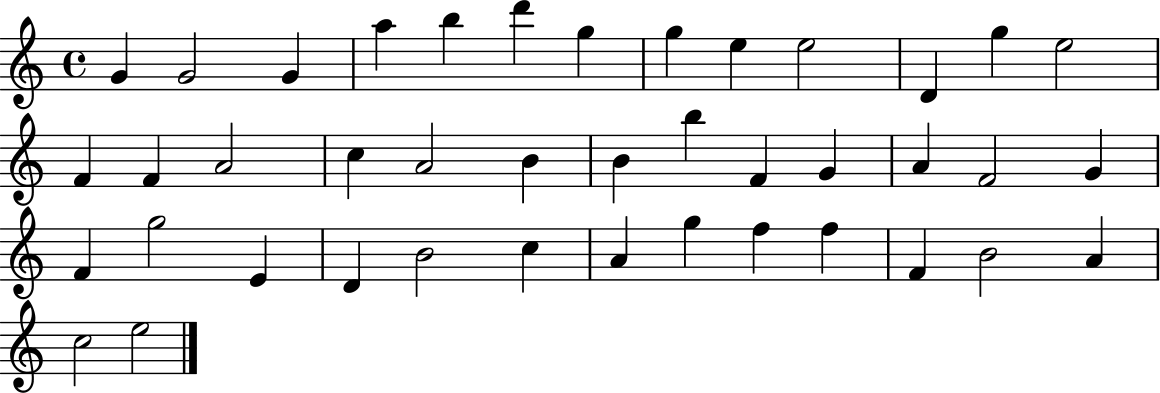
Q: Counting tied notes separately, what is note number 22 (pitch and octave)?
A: F4